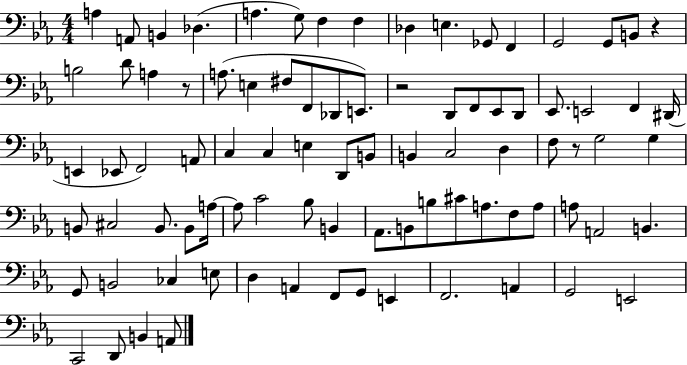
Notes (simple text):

A3/q A2/e B2/q Db3/q. A3/q. G3/e F3/q F3/q Db3/q E3/q. Gb2/e F2/q G2/h G2/e B2/e R/q B3/h D4/e A3/q R/e A3/e. E3/q F#3/e F2/e Db2/e E2/e. R/h D2/e F2/e Eb2/e D2/e Eb2/e. E2/h F2/q D#2/s E2/q Eb2/e F2/h A2/e C3/q C3/q E3/q D2/e B2/e B2/q C3/h D3/q F3/e R/e G3/h G3/q B2/e C#3/h B2/e. B2/e A3/s A3/e C4/h Bb3/e B2/q Ab2/e. B2/e B3/e C#4/e A3/e. F3/e A3/e A3/e A2/h B2/q. G2/e B2/h Cb3/q E3/e D3/q A2/q F2/e G2/e E2/q F2/h. A2/q G2/h E2/h C2/h D2/e B2/q A2/e